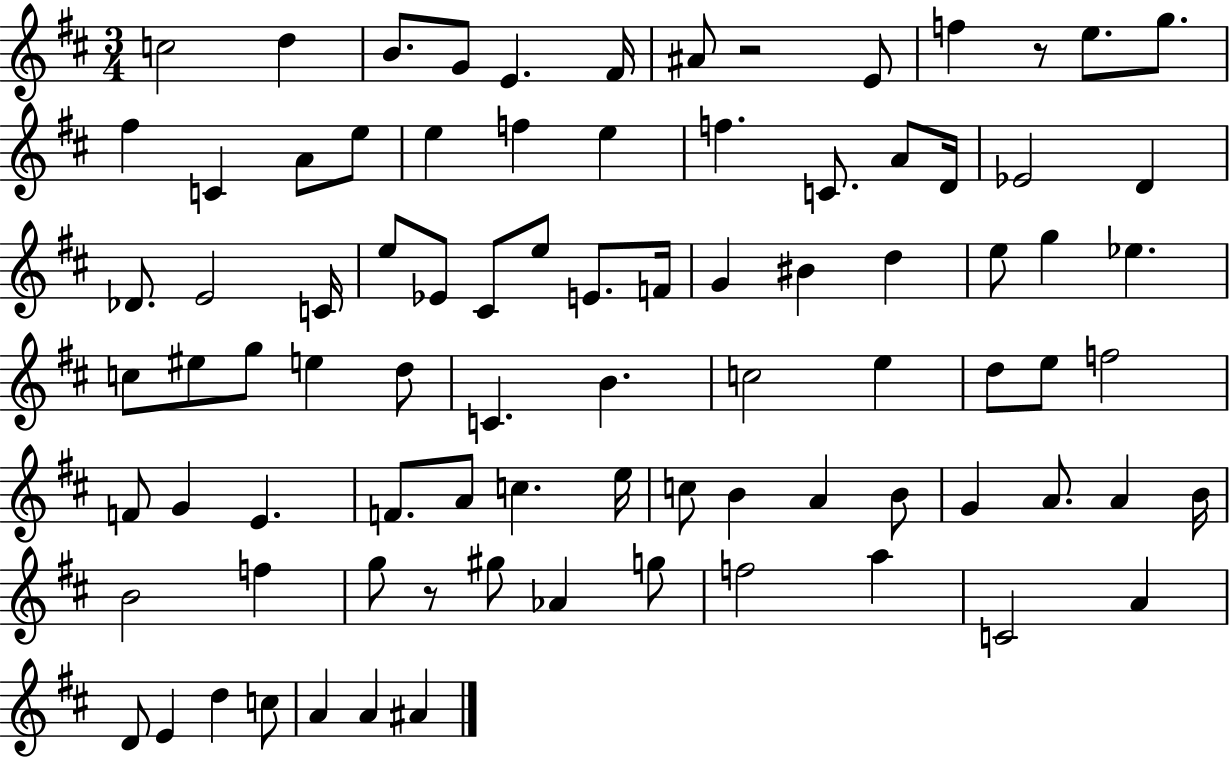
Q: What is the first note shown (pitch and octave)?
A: C5